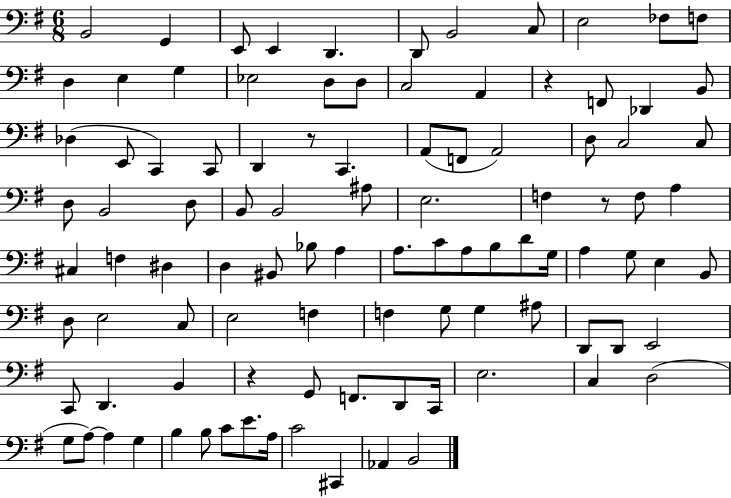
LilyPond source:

{
  \clef bass
  \numericTimeSignature
  \time 6/8
  \key g \major
  b,2 g,4 | e,8 e,4 d,4. | d,8 b,2 c8 | e2 fes8 f8 | \break d4 e4 g4 | ees2 d8 d8 | c2 a,4 | r4 f,8 des,4 b,8 | \break des4( e,8 c,4) c,8 | d,4 r8 c,4. | a,8( f,8 a,2) | d8 c2 c8 | \break d8 b,2 d8 | b,8 b,2 ais8 | e2. | f4 r8 f8 a4 | \break cis4 f4 dis4 | d4 bis,8 bes8 a4 | a8. c'8 a8 b8 d'8 g16 | a4 g8 e4 b,8 | \break d8 e2 c8 | e2 f4 | f4 g8 g4 ais8 | d,8 d,8 e,2 | \break c,8 d,4. b,4 | r4 g,8 f,8. d,8 c,16 | e2. | c4 d2( | \break g8 a8~) a4 g4 | b4 b8 c'8 e'8. a16 | c'2 cis,4 | aes,4 b,2 | \break \bar "|."
}